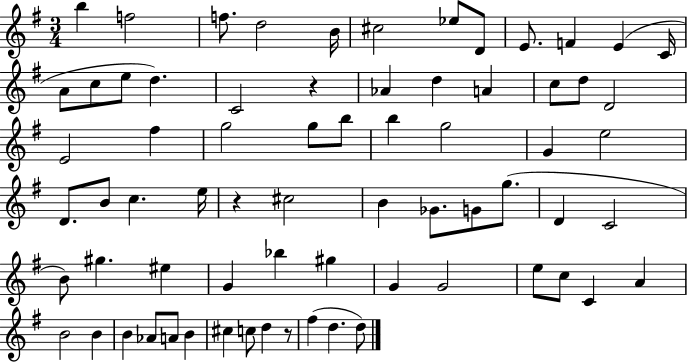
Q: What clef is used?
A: treble